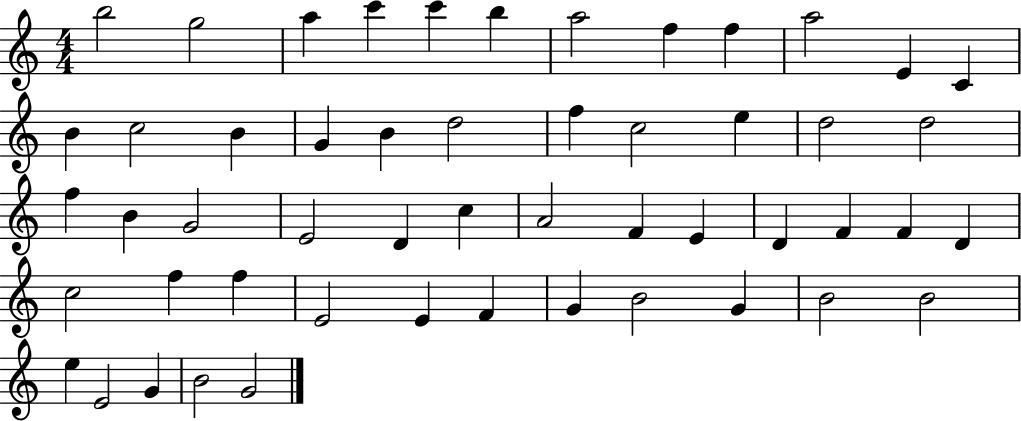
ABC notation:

X:1
T:
M:4/4
L:1/8
K:C
b4 g4 | a2 c'2 c'2 b2 | a4 f2 f2 | a4 E2 C2 |
B2 c4 B2 | G2 B2 d4 | f2 c4 e2 | d4 d4 |
f2 B2 G4 | E4 D2 c2 | A4 F2 E2 | D2 F2 F2 D2 |
c4 f2 f2 | E4 E2 F2 | G2 B4 G2 | B4 B4 |
e2 E4 G2 | B4 G4 |]